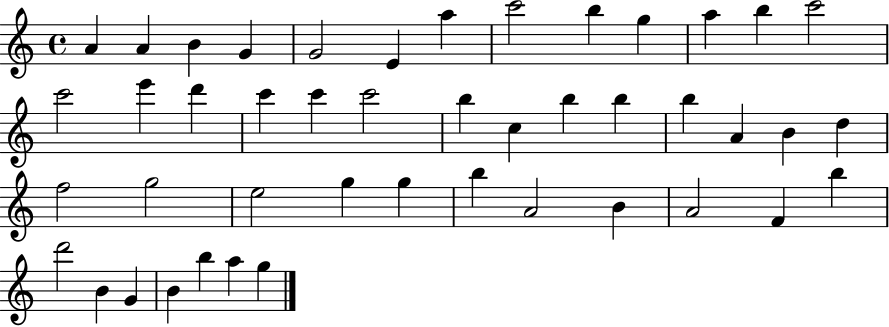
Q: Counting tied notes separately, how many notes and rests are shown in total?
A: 45